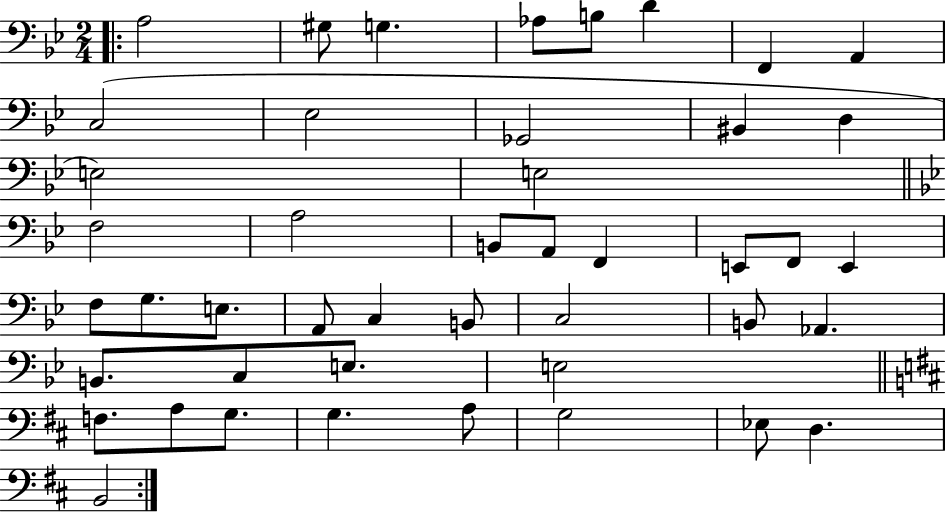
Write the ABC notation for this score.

X:1
T:
M:2/4
L:1/8
K:Bb clef=bass
|: A,4 | ^G, =G,3 | _A, =B, D2 | F,,2 A,,2 |
(C,4 | E,4 | _G,,4 | ^B,,2 D,2 |
=E,4) | =E,4 ||
K:Gm clef=bass
F,4 | A,4 | =B,, A,, F,,2 | =E,, F,, =E,,2 |
F, G,3/2 =E,3/2 | A,, C,2 =B,, | C,4 | =B,, _A,,3 |
=B,,3/2 C, =E,3/2 | =E,4 ||
K:D clef=bass
=F,3/2 A, G,3/2 | G,3 A, | G,4 | _E, D,3 |
B,,4 :|